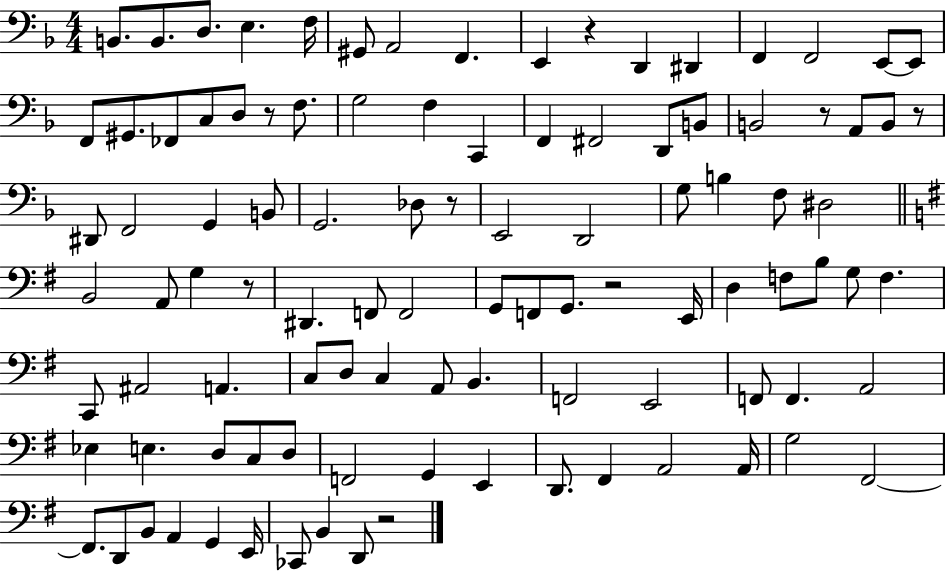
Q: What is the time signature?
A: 4/4